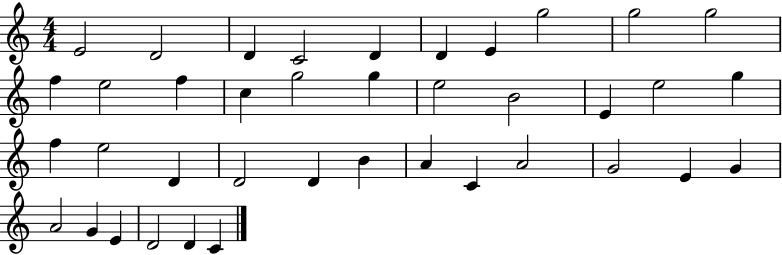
E4/h D4/h D4/q C4/h D4/q D4/q E4/q G5/h G5/h G5/h F5/q E5/h F5/q C5/q G5/h G5/q E5/h B4/h E4/q E5/h G5/q F5/q E5/h D4/q D4/h D4/q B4/q A4/q C4/q A4/h G4/h E4/q G4/q A4/h G4/q E4/q D4/h D4/q C4/q